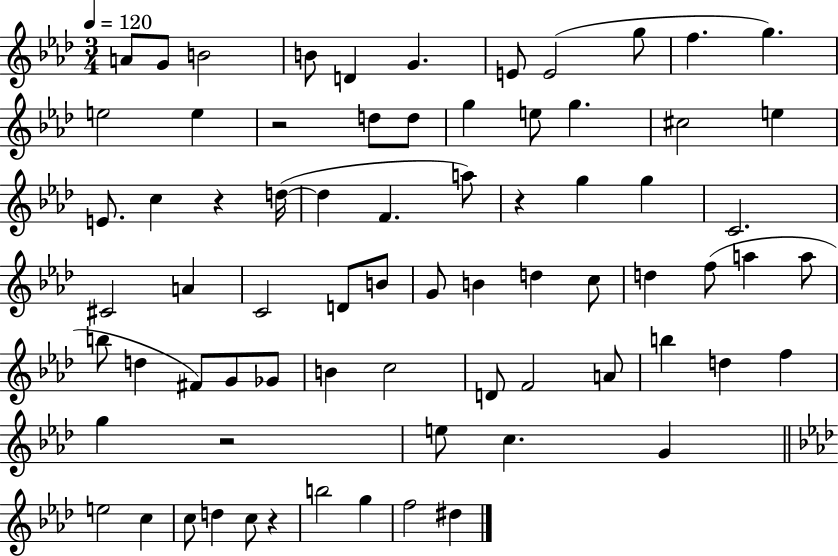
{
  \clef treble
  \numericTimeSignature
  \time 3/4
  \key aes \major
  \tempo 4 = 120
  a'8 g'8 b'2 | b'8 d'4 g'4. | e'8 e'2( g''8 | f''4. g''4.) | \break e''2 e''4 | r2 d''8 d''8 | g''4 e''8 g''4. | cis''2 e''4 | \break e'8. c''4 r4 d''16~( | d''4 f'4. a''8) | r4 g''4 g''4 | c'2. | \break cis'2 a'4 | c'2 d'8 b'8 | g'8 b'4 d''4 c''8 | d''4 f''8( a''4 a''8 | \break b''8 d''4 fis'8) g'8 ges'8 | b'4 c''2 | d'8 f'2 a'8 | b''4 d''4 f''4 | \break g''4 r2 | e''8 c''4. g'4 | \bar "||" \break \key aes \major e''2 c''4 | c''8 d''4 c''8 r4 | b''2 g''4 | f''2 dis''4 | \break \bar "|."
}